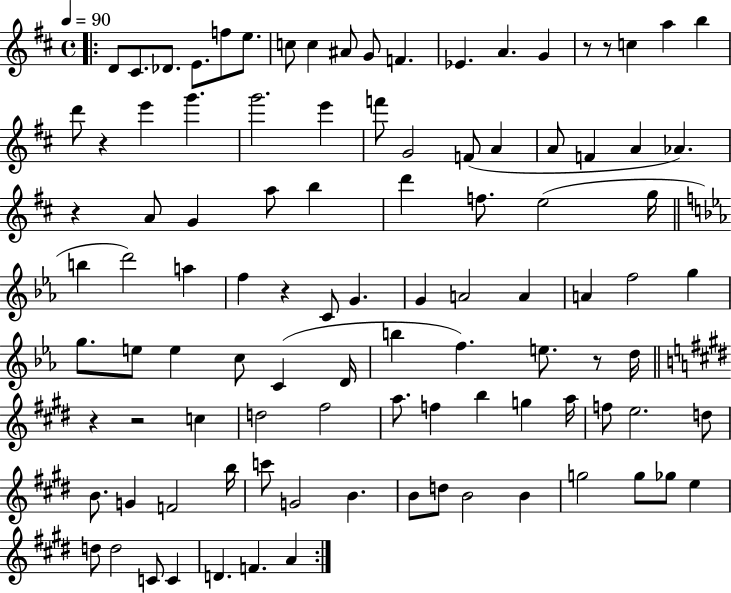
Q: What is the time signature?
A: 4/4